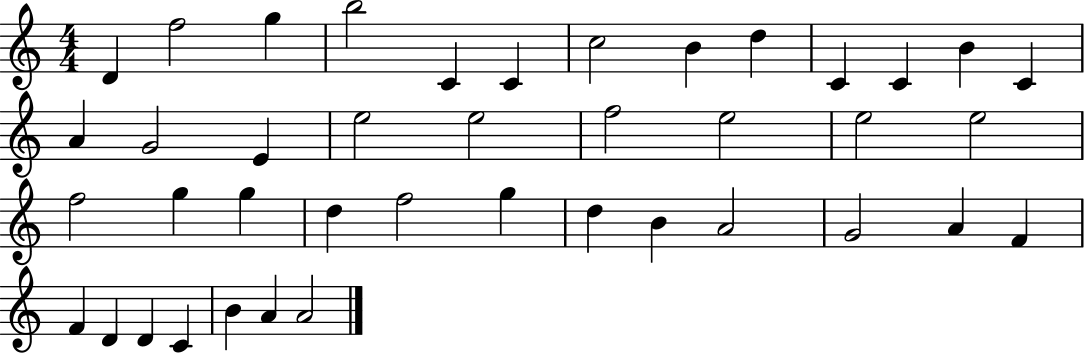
D4/q F5/h G5/q B5/h C4/q C4/q C5/h B4/q D5/q C4/q C4/q B4/q C4/q A4/q G4/h E4/q E5/h E5/h F5/h E5/h E5/h E5/h F5/h G5/q G5/q D5/q F5/h G5/q D5/q B4/q A4/h G4/h A4/q F4/q F4/q D4/q D4/q C4/q B4/q A4/q A4/h